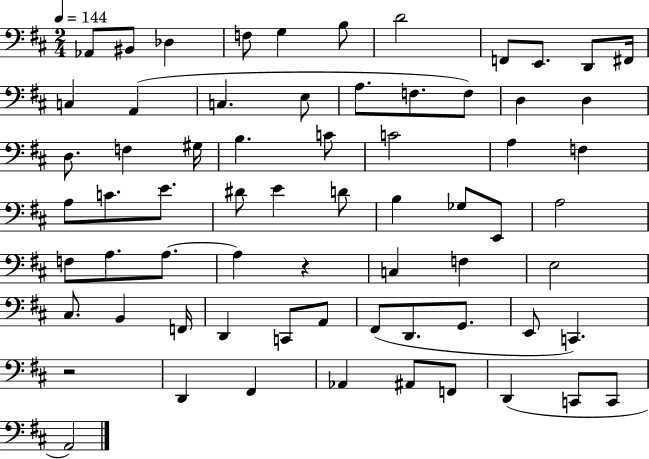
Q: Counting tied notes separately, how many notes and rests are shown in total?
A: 67